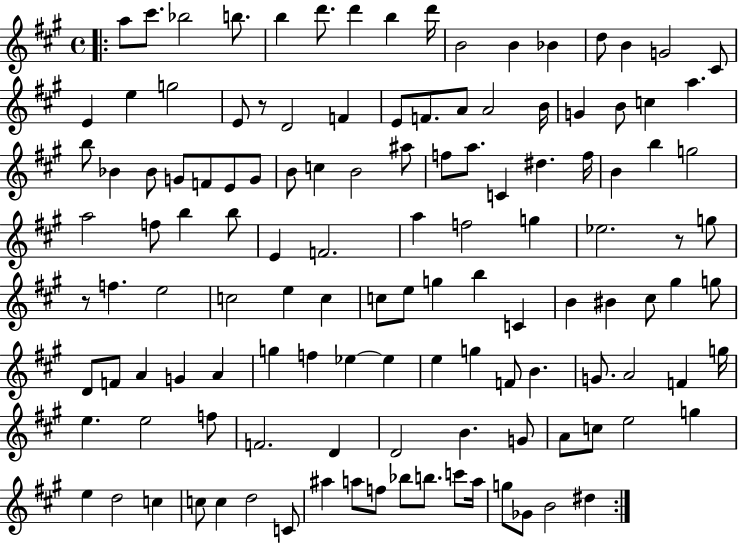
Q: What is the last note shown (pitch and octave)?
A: D#5